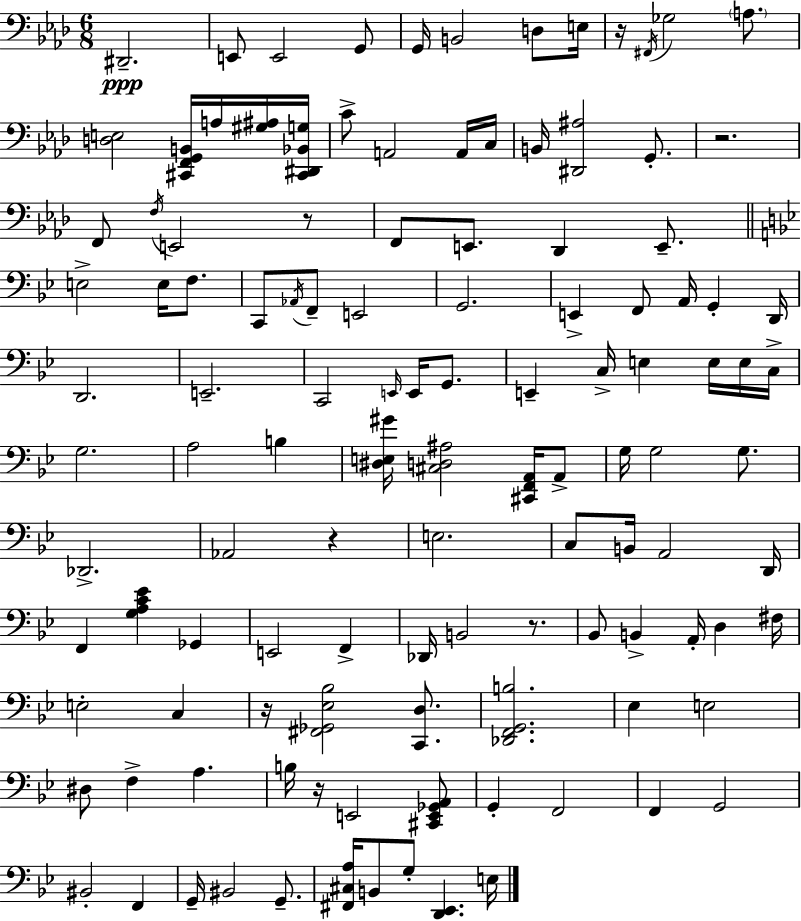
{
  \clef bass
  \numericTimeSignature
  \time 6/8
  \key f \minor
  dis,2.--\ppp | e,8 e,2 g,8 | g,16 b,2 d8 e16 | r16 \acciaccatura { fis,16 } ges2 \parenthesize a8. | \break <d e>2 <cis, f, g, b,>16 a16 <gis ais>16 <cis, dis, bes, g>16 | c'8-> a,2 a,16 c16 | b,16 <dis, ais>2 g,8.-. | r2. | \break f,8 \acciaccatura { f16 } e,2 r8 | f,8 e,8. des,4 e,8.-- | \bar "||" \break \key g \minor e2-> e16 f8. | c,8 \acciaccatura { aes,16 } f,8-- e,2 | g,2. | e,4-> f,8 a,16 g,4-. d,16 | \break d,2. | e,2.-- | c,2 \grace { e,16 } e,16 g,8. | e,4-- c16-> e4 e16 e16 c16-> | \break g2. | a2 b4 | <dis e gis'>16 <cis d ais>2 <cis, f, a,>16 a,8-> | g16 g2 g8. | \break des,2.-> | aes,2 r4 | e2. | c8 b,16 a,2 d,16 | \break f,4 <g a c' ees'>4 ges,4 | e,2 f,4-> | des,16 b,2 r8. | bes,8 b,4-> a,16-. d4 fis16 | \break e2-. c4 | r16 <fis, ges, ees bes>2 <c, d>8. | <des, f, g, b>2. | ees4 e2 | \break dis8 f4-> a4. | b16 r16 e,2 <cis, e, ges, a,>8 | g,4-. f,2 | f,4 g,2 | \break bis,2-. f,4 | g,16-- bis,2 g,8.-- | <fis, cis a>16 b,8 g8-. <d, ees,>4. e16 | \bar "|."
}